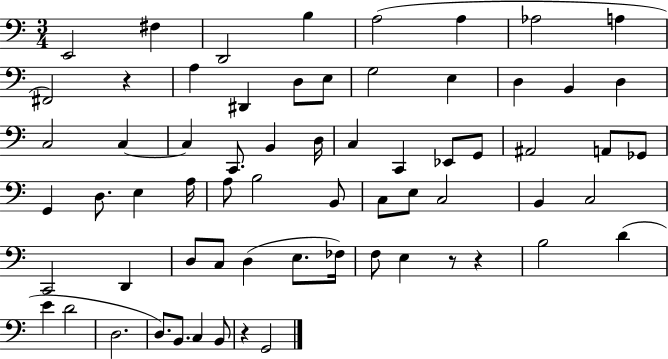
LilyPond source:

{
  \clef bass
  \numericTimeSignature
  \time 3/4
  \key c \major
  e,2 fis4 | d,2 b4 | a2( a4 | aes2 a4 | \break fis,2) r4 | a4 dis,4 d8 e8 | g2 e4 | d4 b,4 d4 | \break c2 c4~ | c4 c,8. b,4 d16 | c4 c,4 ees,8 g,8 | ais,2 a,8 ges,8 | \break g,4 d8. e4 a16 | a8 b2 b,8 | c8 e8 c2 | b,4 c2 | \break c,2 d,4 | d8 c8 d4( e8. fes16) | f8 e4 r8 r4 | b2 d'4( | \break e'4 d'2 | d2. | d8.) b,8. c4 b,8 | r4 g,2 | \break \bar "|."
}